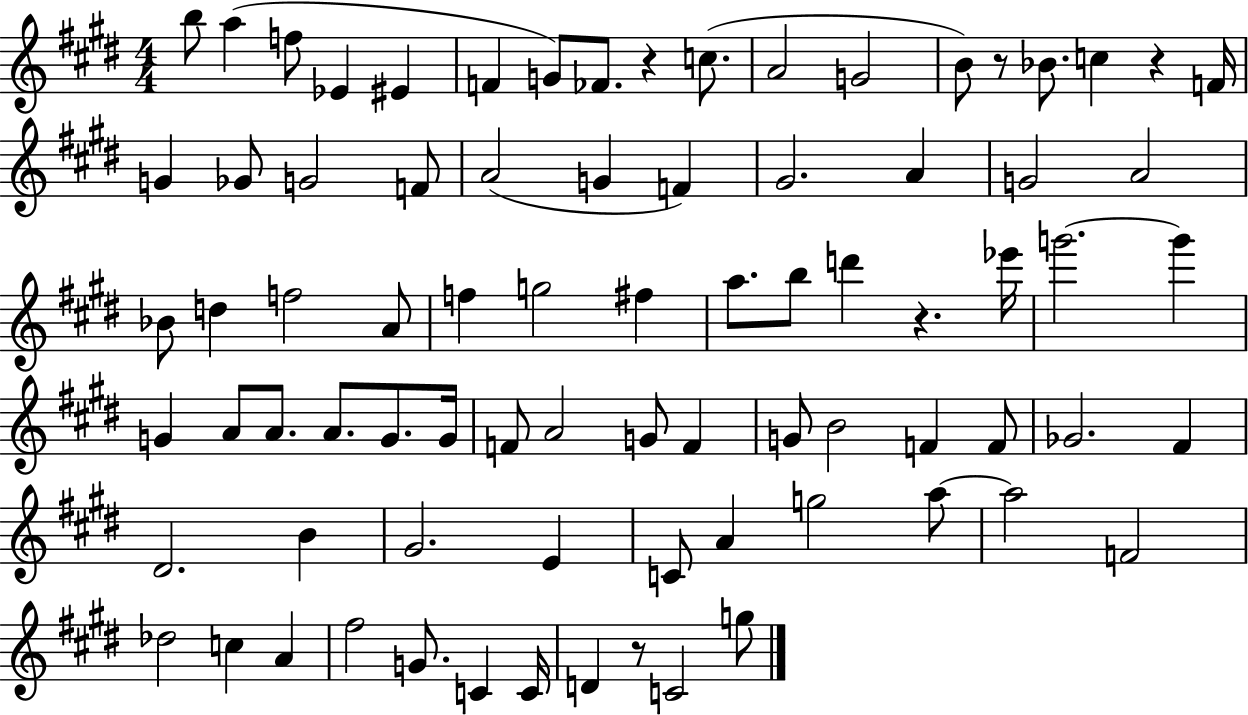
X:1
T:
M:4/4
L:1/8
K:E
b (a2 =f _E2 ^E2 | =F2 =G) _F3/2 z2 (=c3/2 | A4 =G4 | B) z _B3/2 =c2 z2 =F/2 |
=G2 _G =G4 =F | (A4 =G2 =F2) | G6 A2 | =G4 A4 |
_B =d2 =f4 A | =f2 =g4 ^f2 | a3/2 b =d'2 z3 _e'/2 | =g'6- =g'2 |
=G2 A A3/2 A3/2 =G3/2 =G/2 | =F A4 =G =F2 | =G B4 =F2 =F | _G6 F2 |
D6 B2 | G6 E2 | =C A2 =g4 a- | a4 =F4 |
_d4 =c2 A2 | f4 =G3/2 =C2 =C/2 | =D2 z =C4 =g |]